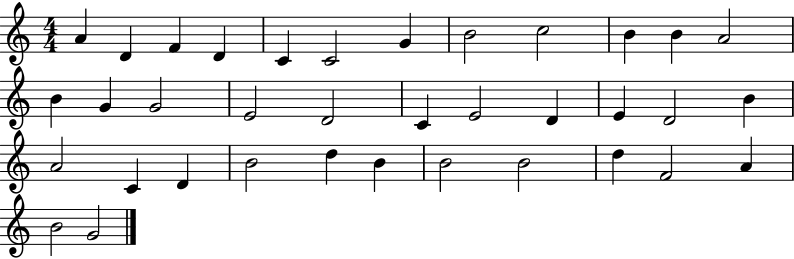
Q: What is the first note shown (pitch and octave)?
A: A4